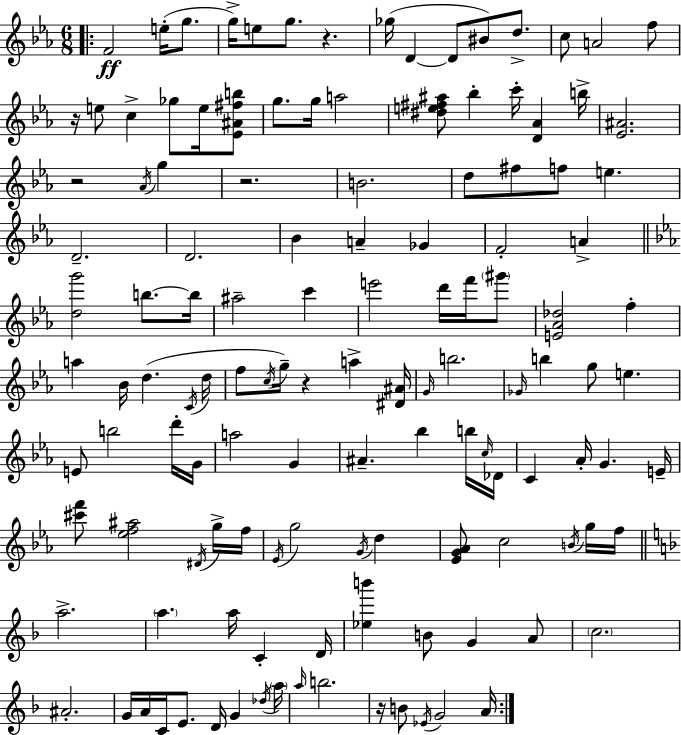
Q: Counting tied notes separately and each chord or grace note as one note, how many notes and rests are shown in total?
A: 129